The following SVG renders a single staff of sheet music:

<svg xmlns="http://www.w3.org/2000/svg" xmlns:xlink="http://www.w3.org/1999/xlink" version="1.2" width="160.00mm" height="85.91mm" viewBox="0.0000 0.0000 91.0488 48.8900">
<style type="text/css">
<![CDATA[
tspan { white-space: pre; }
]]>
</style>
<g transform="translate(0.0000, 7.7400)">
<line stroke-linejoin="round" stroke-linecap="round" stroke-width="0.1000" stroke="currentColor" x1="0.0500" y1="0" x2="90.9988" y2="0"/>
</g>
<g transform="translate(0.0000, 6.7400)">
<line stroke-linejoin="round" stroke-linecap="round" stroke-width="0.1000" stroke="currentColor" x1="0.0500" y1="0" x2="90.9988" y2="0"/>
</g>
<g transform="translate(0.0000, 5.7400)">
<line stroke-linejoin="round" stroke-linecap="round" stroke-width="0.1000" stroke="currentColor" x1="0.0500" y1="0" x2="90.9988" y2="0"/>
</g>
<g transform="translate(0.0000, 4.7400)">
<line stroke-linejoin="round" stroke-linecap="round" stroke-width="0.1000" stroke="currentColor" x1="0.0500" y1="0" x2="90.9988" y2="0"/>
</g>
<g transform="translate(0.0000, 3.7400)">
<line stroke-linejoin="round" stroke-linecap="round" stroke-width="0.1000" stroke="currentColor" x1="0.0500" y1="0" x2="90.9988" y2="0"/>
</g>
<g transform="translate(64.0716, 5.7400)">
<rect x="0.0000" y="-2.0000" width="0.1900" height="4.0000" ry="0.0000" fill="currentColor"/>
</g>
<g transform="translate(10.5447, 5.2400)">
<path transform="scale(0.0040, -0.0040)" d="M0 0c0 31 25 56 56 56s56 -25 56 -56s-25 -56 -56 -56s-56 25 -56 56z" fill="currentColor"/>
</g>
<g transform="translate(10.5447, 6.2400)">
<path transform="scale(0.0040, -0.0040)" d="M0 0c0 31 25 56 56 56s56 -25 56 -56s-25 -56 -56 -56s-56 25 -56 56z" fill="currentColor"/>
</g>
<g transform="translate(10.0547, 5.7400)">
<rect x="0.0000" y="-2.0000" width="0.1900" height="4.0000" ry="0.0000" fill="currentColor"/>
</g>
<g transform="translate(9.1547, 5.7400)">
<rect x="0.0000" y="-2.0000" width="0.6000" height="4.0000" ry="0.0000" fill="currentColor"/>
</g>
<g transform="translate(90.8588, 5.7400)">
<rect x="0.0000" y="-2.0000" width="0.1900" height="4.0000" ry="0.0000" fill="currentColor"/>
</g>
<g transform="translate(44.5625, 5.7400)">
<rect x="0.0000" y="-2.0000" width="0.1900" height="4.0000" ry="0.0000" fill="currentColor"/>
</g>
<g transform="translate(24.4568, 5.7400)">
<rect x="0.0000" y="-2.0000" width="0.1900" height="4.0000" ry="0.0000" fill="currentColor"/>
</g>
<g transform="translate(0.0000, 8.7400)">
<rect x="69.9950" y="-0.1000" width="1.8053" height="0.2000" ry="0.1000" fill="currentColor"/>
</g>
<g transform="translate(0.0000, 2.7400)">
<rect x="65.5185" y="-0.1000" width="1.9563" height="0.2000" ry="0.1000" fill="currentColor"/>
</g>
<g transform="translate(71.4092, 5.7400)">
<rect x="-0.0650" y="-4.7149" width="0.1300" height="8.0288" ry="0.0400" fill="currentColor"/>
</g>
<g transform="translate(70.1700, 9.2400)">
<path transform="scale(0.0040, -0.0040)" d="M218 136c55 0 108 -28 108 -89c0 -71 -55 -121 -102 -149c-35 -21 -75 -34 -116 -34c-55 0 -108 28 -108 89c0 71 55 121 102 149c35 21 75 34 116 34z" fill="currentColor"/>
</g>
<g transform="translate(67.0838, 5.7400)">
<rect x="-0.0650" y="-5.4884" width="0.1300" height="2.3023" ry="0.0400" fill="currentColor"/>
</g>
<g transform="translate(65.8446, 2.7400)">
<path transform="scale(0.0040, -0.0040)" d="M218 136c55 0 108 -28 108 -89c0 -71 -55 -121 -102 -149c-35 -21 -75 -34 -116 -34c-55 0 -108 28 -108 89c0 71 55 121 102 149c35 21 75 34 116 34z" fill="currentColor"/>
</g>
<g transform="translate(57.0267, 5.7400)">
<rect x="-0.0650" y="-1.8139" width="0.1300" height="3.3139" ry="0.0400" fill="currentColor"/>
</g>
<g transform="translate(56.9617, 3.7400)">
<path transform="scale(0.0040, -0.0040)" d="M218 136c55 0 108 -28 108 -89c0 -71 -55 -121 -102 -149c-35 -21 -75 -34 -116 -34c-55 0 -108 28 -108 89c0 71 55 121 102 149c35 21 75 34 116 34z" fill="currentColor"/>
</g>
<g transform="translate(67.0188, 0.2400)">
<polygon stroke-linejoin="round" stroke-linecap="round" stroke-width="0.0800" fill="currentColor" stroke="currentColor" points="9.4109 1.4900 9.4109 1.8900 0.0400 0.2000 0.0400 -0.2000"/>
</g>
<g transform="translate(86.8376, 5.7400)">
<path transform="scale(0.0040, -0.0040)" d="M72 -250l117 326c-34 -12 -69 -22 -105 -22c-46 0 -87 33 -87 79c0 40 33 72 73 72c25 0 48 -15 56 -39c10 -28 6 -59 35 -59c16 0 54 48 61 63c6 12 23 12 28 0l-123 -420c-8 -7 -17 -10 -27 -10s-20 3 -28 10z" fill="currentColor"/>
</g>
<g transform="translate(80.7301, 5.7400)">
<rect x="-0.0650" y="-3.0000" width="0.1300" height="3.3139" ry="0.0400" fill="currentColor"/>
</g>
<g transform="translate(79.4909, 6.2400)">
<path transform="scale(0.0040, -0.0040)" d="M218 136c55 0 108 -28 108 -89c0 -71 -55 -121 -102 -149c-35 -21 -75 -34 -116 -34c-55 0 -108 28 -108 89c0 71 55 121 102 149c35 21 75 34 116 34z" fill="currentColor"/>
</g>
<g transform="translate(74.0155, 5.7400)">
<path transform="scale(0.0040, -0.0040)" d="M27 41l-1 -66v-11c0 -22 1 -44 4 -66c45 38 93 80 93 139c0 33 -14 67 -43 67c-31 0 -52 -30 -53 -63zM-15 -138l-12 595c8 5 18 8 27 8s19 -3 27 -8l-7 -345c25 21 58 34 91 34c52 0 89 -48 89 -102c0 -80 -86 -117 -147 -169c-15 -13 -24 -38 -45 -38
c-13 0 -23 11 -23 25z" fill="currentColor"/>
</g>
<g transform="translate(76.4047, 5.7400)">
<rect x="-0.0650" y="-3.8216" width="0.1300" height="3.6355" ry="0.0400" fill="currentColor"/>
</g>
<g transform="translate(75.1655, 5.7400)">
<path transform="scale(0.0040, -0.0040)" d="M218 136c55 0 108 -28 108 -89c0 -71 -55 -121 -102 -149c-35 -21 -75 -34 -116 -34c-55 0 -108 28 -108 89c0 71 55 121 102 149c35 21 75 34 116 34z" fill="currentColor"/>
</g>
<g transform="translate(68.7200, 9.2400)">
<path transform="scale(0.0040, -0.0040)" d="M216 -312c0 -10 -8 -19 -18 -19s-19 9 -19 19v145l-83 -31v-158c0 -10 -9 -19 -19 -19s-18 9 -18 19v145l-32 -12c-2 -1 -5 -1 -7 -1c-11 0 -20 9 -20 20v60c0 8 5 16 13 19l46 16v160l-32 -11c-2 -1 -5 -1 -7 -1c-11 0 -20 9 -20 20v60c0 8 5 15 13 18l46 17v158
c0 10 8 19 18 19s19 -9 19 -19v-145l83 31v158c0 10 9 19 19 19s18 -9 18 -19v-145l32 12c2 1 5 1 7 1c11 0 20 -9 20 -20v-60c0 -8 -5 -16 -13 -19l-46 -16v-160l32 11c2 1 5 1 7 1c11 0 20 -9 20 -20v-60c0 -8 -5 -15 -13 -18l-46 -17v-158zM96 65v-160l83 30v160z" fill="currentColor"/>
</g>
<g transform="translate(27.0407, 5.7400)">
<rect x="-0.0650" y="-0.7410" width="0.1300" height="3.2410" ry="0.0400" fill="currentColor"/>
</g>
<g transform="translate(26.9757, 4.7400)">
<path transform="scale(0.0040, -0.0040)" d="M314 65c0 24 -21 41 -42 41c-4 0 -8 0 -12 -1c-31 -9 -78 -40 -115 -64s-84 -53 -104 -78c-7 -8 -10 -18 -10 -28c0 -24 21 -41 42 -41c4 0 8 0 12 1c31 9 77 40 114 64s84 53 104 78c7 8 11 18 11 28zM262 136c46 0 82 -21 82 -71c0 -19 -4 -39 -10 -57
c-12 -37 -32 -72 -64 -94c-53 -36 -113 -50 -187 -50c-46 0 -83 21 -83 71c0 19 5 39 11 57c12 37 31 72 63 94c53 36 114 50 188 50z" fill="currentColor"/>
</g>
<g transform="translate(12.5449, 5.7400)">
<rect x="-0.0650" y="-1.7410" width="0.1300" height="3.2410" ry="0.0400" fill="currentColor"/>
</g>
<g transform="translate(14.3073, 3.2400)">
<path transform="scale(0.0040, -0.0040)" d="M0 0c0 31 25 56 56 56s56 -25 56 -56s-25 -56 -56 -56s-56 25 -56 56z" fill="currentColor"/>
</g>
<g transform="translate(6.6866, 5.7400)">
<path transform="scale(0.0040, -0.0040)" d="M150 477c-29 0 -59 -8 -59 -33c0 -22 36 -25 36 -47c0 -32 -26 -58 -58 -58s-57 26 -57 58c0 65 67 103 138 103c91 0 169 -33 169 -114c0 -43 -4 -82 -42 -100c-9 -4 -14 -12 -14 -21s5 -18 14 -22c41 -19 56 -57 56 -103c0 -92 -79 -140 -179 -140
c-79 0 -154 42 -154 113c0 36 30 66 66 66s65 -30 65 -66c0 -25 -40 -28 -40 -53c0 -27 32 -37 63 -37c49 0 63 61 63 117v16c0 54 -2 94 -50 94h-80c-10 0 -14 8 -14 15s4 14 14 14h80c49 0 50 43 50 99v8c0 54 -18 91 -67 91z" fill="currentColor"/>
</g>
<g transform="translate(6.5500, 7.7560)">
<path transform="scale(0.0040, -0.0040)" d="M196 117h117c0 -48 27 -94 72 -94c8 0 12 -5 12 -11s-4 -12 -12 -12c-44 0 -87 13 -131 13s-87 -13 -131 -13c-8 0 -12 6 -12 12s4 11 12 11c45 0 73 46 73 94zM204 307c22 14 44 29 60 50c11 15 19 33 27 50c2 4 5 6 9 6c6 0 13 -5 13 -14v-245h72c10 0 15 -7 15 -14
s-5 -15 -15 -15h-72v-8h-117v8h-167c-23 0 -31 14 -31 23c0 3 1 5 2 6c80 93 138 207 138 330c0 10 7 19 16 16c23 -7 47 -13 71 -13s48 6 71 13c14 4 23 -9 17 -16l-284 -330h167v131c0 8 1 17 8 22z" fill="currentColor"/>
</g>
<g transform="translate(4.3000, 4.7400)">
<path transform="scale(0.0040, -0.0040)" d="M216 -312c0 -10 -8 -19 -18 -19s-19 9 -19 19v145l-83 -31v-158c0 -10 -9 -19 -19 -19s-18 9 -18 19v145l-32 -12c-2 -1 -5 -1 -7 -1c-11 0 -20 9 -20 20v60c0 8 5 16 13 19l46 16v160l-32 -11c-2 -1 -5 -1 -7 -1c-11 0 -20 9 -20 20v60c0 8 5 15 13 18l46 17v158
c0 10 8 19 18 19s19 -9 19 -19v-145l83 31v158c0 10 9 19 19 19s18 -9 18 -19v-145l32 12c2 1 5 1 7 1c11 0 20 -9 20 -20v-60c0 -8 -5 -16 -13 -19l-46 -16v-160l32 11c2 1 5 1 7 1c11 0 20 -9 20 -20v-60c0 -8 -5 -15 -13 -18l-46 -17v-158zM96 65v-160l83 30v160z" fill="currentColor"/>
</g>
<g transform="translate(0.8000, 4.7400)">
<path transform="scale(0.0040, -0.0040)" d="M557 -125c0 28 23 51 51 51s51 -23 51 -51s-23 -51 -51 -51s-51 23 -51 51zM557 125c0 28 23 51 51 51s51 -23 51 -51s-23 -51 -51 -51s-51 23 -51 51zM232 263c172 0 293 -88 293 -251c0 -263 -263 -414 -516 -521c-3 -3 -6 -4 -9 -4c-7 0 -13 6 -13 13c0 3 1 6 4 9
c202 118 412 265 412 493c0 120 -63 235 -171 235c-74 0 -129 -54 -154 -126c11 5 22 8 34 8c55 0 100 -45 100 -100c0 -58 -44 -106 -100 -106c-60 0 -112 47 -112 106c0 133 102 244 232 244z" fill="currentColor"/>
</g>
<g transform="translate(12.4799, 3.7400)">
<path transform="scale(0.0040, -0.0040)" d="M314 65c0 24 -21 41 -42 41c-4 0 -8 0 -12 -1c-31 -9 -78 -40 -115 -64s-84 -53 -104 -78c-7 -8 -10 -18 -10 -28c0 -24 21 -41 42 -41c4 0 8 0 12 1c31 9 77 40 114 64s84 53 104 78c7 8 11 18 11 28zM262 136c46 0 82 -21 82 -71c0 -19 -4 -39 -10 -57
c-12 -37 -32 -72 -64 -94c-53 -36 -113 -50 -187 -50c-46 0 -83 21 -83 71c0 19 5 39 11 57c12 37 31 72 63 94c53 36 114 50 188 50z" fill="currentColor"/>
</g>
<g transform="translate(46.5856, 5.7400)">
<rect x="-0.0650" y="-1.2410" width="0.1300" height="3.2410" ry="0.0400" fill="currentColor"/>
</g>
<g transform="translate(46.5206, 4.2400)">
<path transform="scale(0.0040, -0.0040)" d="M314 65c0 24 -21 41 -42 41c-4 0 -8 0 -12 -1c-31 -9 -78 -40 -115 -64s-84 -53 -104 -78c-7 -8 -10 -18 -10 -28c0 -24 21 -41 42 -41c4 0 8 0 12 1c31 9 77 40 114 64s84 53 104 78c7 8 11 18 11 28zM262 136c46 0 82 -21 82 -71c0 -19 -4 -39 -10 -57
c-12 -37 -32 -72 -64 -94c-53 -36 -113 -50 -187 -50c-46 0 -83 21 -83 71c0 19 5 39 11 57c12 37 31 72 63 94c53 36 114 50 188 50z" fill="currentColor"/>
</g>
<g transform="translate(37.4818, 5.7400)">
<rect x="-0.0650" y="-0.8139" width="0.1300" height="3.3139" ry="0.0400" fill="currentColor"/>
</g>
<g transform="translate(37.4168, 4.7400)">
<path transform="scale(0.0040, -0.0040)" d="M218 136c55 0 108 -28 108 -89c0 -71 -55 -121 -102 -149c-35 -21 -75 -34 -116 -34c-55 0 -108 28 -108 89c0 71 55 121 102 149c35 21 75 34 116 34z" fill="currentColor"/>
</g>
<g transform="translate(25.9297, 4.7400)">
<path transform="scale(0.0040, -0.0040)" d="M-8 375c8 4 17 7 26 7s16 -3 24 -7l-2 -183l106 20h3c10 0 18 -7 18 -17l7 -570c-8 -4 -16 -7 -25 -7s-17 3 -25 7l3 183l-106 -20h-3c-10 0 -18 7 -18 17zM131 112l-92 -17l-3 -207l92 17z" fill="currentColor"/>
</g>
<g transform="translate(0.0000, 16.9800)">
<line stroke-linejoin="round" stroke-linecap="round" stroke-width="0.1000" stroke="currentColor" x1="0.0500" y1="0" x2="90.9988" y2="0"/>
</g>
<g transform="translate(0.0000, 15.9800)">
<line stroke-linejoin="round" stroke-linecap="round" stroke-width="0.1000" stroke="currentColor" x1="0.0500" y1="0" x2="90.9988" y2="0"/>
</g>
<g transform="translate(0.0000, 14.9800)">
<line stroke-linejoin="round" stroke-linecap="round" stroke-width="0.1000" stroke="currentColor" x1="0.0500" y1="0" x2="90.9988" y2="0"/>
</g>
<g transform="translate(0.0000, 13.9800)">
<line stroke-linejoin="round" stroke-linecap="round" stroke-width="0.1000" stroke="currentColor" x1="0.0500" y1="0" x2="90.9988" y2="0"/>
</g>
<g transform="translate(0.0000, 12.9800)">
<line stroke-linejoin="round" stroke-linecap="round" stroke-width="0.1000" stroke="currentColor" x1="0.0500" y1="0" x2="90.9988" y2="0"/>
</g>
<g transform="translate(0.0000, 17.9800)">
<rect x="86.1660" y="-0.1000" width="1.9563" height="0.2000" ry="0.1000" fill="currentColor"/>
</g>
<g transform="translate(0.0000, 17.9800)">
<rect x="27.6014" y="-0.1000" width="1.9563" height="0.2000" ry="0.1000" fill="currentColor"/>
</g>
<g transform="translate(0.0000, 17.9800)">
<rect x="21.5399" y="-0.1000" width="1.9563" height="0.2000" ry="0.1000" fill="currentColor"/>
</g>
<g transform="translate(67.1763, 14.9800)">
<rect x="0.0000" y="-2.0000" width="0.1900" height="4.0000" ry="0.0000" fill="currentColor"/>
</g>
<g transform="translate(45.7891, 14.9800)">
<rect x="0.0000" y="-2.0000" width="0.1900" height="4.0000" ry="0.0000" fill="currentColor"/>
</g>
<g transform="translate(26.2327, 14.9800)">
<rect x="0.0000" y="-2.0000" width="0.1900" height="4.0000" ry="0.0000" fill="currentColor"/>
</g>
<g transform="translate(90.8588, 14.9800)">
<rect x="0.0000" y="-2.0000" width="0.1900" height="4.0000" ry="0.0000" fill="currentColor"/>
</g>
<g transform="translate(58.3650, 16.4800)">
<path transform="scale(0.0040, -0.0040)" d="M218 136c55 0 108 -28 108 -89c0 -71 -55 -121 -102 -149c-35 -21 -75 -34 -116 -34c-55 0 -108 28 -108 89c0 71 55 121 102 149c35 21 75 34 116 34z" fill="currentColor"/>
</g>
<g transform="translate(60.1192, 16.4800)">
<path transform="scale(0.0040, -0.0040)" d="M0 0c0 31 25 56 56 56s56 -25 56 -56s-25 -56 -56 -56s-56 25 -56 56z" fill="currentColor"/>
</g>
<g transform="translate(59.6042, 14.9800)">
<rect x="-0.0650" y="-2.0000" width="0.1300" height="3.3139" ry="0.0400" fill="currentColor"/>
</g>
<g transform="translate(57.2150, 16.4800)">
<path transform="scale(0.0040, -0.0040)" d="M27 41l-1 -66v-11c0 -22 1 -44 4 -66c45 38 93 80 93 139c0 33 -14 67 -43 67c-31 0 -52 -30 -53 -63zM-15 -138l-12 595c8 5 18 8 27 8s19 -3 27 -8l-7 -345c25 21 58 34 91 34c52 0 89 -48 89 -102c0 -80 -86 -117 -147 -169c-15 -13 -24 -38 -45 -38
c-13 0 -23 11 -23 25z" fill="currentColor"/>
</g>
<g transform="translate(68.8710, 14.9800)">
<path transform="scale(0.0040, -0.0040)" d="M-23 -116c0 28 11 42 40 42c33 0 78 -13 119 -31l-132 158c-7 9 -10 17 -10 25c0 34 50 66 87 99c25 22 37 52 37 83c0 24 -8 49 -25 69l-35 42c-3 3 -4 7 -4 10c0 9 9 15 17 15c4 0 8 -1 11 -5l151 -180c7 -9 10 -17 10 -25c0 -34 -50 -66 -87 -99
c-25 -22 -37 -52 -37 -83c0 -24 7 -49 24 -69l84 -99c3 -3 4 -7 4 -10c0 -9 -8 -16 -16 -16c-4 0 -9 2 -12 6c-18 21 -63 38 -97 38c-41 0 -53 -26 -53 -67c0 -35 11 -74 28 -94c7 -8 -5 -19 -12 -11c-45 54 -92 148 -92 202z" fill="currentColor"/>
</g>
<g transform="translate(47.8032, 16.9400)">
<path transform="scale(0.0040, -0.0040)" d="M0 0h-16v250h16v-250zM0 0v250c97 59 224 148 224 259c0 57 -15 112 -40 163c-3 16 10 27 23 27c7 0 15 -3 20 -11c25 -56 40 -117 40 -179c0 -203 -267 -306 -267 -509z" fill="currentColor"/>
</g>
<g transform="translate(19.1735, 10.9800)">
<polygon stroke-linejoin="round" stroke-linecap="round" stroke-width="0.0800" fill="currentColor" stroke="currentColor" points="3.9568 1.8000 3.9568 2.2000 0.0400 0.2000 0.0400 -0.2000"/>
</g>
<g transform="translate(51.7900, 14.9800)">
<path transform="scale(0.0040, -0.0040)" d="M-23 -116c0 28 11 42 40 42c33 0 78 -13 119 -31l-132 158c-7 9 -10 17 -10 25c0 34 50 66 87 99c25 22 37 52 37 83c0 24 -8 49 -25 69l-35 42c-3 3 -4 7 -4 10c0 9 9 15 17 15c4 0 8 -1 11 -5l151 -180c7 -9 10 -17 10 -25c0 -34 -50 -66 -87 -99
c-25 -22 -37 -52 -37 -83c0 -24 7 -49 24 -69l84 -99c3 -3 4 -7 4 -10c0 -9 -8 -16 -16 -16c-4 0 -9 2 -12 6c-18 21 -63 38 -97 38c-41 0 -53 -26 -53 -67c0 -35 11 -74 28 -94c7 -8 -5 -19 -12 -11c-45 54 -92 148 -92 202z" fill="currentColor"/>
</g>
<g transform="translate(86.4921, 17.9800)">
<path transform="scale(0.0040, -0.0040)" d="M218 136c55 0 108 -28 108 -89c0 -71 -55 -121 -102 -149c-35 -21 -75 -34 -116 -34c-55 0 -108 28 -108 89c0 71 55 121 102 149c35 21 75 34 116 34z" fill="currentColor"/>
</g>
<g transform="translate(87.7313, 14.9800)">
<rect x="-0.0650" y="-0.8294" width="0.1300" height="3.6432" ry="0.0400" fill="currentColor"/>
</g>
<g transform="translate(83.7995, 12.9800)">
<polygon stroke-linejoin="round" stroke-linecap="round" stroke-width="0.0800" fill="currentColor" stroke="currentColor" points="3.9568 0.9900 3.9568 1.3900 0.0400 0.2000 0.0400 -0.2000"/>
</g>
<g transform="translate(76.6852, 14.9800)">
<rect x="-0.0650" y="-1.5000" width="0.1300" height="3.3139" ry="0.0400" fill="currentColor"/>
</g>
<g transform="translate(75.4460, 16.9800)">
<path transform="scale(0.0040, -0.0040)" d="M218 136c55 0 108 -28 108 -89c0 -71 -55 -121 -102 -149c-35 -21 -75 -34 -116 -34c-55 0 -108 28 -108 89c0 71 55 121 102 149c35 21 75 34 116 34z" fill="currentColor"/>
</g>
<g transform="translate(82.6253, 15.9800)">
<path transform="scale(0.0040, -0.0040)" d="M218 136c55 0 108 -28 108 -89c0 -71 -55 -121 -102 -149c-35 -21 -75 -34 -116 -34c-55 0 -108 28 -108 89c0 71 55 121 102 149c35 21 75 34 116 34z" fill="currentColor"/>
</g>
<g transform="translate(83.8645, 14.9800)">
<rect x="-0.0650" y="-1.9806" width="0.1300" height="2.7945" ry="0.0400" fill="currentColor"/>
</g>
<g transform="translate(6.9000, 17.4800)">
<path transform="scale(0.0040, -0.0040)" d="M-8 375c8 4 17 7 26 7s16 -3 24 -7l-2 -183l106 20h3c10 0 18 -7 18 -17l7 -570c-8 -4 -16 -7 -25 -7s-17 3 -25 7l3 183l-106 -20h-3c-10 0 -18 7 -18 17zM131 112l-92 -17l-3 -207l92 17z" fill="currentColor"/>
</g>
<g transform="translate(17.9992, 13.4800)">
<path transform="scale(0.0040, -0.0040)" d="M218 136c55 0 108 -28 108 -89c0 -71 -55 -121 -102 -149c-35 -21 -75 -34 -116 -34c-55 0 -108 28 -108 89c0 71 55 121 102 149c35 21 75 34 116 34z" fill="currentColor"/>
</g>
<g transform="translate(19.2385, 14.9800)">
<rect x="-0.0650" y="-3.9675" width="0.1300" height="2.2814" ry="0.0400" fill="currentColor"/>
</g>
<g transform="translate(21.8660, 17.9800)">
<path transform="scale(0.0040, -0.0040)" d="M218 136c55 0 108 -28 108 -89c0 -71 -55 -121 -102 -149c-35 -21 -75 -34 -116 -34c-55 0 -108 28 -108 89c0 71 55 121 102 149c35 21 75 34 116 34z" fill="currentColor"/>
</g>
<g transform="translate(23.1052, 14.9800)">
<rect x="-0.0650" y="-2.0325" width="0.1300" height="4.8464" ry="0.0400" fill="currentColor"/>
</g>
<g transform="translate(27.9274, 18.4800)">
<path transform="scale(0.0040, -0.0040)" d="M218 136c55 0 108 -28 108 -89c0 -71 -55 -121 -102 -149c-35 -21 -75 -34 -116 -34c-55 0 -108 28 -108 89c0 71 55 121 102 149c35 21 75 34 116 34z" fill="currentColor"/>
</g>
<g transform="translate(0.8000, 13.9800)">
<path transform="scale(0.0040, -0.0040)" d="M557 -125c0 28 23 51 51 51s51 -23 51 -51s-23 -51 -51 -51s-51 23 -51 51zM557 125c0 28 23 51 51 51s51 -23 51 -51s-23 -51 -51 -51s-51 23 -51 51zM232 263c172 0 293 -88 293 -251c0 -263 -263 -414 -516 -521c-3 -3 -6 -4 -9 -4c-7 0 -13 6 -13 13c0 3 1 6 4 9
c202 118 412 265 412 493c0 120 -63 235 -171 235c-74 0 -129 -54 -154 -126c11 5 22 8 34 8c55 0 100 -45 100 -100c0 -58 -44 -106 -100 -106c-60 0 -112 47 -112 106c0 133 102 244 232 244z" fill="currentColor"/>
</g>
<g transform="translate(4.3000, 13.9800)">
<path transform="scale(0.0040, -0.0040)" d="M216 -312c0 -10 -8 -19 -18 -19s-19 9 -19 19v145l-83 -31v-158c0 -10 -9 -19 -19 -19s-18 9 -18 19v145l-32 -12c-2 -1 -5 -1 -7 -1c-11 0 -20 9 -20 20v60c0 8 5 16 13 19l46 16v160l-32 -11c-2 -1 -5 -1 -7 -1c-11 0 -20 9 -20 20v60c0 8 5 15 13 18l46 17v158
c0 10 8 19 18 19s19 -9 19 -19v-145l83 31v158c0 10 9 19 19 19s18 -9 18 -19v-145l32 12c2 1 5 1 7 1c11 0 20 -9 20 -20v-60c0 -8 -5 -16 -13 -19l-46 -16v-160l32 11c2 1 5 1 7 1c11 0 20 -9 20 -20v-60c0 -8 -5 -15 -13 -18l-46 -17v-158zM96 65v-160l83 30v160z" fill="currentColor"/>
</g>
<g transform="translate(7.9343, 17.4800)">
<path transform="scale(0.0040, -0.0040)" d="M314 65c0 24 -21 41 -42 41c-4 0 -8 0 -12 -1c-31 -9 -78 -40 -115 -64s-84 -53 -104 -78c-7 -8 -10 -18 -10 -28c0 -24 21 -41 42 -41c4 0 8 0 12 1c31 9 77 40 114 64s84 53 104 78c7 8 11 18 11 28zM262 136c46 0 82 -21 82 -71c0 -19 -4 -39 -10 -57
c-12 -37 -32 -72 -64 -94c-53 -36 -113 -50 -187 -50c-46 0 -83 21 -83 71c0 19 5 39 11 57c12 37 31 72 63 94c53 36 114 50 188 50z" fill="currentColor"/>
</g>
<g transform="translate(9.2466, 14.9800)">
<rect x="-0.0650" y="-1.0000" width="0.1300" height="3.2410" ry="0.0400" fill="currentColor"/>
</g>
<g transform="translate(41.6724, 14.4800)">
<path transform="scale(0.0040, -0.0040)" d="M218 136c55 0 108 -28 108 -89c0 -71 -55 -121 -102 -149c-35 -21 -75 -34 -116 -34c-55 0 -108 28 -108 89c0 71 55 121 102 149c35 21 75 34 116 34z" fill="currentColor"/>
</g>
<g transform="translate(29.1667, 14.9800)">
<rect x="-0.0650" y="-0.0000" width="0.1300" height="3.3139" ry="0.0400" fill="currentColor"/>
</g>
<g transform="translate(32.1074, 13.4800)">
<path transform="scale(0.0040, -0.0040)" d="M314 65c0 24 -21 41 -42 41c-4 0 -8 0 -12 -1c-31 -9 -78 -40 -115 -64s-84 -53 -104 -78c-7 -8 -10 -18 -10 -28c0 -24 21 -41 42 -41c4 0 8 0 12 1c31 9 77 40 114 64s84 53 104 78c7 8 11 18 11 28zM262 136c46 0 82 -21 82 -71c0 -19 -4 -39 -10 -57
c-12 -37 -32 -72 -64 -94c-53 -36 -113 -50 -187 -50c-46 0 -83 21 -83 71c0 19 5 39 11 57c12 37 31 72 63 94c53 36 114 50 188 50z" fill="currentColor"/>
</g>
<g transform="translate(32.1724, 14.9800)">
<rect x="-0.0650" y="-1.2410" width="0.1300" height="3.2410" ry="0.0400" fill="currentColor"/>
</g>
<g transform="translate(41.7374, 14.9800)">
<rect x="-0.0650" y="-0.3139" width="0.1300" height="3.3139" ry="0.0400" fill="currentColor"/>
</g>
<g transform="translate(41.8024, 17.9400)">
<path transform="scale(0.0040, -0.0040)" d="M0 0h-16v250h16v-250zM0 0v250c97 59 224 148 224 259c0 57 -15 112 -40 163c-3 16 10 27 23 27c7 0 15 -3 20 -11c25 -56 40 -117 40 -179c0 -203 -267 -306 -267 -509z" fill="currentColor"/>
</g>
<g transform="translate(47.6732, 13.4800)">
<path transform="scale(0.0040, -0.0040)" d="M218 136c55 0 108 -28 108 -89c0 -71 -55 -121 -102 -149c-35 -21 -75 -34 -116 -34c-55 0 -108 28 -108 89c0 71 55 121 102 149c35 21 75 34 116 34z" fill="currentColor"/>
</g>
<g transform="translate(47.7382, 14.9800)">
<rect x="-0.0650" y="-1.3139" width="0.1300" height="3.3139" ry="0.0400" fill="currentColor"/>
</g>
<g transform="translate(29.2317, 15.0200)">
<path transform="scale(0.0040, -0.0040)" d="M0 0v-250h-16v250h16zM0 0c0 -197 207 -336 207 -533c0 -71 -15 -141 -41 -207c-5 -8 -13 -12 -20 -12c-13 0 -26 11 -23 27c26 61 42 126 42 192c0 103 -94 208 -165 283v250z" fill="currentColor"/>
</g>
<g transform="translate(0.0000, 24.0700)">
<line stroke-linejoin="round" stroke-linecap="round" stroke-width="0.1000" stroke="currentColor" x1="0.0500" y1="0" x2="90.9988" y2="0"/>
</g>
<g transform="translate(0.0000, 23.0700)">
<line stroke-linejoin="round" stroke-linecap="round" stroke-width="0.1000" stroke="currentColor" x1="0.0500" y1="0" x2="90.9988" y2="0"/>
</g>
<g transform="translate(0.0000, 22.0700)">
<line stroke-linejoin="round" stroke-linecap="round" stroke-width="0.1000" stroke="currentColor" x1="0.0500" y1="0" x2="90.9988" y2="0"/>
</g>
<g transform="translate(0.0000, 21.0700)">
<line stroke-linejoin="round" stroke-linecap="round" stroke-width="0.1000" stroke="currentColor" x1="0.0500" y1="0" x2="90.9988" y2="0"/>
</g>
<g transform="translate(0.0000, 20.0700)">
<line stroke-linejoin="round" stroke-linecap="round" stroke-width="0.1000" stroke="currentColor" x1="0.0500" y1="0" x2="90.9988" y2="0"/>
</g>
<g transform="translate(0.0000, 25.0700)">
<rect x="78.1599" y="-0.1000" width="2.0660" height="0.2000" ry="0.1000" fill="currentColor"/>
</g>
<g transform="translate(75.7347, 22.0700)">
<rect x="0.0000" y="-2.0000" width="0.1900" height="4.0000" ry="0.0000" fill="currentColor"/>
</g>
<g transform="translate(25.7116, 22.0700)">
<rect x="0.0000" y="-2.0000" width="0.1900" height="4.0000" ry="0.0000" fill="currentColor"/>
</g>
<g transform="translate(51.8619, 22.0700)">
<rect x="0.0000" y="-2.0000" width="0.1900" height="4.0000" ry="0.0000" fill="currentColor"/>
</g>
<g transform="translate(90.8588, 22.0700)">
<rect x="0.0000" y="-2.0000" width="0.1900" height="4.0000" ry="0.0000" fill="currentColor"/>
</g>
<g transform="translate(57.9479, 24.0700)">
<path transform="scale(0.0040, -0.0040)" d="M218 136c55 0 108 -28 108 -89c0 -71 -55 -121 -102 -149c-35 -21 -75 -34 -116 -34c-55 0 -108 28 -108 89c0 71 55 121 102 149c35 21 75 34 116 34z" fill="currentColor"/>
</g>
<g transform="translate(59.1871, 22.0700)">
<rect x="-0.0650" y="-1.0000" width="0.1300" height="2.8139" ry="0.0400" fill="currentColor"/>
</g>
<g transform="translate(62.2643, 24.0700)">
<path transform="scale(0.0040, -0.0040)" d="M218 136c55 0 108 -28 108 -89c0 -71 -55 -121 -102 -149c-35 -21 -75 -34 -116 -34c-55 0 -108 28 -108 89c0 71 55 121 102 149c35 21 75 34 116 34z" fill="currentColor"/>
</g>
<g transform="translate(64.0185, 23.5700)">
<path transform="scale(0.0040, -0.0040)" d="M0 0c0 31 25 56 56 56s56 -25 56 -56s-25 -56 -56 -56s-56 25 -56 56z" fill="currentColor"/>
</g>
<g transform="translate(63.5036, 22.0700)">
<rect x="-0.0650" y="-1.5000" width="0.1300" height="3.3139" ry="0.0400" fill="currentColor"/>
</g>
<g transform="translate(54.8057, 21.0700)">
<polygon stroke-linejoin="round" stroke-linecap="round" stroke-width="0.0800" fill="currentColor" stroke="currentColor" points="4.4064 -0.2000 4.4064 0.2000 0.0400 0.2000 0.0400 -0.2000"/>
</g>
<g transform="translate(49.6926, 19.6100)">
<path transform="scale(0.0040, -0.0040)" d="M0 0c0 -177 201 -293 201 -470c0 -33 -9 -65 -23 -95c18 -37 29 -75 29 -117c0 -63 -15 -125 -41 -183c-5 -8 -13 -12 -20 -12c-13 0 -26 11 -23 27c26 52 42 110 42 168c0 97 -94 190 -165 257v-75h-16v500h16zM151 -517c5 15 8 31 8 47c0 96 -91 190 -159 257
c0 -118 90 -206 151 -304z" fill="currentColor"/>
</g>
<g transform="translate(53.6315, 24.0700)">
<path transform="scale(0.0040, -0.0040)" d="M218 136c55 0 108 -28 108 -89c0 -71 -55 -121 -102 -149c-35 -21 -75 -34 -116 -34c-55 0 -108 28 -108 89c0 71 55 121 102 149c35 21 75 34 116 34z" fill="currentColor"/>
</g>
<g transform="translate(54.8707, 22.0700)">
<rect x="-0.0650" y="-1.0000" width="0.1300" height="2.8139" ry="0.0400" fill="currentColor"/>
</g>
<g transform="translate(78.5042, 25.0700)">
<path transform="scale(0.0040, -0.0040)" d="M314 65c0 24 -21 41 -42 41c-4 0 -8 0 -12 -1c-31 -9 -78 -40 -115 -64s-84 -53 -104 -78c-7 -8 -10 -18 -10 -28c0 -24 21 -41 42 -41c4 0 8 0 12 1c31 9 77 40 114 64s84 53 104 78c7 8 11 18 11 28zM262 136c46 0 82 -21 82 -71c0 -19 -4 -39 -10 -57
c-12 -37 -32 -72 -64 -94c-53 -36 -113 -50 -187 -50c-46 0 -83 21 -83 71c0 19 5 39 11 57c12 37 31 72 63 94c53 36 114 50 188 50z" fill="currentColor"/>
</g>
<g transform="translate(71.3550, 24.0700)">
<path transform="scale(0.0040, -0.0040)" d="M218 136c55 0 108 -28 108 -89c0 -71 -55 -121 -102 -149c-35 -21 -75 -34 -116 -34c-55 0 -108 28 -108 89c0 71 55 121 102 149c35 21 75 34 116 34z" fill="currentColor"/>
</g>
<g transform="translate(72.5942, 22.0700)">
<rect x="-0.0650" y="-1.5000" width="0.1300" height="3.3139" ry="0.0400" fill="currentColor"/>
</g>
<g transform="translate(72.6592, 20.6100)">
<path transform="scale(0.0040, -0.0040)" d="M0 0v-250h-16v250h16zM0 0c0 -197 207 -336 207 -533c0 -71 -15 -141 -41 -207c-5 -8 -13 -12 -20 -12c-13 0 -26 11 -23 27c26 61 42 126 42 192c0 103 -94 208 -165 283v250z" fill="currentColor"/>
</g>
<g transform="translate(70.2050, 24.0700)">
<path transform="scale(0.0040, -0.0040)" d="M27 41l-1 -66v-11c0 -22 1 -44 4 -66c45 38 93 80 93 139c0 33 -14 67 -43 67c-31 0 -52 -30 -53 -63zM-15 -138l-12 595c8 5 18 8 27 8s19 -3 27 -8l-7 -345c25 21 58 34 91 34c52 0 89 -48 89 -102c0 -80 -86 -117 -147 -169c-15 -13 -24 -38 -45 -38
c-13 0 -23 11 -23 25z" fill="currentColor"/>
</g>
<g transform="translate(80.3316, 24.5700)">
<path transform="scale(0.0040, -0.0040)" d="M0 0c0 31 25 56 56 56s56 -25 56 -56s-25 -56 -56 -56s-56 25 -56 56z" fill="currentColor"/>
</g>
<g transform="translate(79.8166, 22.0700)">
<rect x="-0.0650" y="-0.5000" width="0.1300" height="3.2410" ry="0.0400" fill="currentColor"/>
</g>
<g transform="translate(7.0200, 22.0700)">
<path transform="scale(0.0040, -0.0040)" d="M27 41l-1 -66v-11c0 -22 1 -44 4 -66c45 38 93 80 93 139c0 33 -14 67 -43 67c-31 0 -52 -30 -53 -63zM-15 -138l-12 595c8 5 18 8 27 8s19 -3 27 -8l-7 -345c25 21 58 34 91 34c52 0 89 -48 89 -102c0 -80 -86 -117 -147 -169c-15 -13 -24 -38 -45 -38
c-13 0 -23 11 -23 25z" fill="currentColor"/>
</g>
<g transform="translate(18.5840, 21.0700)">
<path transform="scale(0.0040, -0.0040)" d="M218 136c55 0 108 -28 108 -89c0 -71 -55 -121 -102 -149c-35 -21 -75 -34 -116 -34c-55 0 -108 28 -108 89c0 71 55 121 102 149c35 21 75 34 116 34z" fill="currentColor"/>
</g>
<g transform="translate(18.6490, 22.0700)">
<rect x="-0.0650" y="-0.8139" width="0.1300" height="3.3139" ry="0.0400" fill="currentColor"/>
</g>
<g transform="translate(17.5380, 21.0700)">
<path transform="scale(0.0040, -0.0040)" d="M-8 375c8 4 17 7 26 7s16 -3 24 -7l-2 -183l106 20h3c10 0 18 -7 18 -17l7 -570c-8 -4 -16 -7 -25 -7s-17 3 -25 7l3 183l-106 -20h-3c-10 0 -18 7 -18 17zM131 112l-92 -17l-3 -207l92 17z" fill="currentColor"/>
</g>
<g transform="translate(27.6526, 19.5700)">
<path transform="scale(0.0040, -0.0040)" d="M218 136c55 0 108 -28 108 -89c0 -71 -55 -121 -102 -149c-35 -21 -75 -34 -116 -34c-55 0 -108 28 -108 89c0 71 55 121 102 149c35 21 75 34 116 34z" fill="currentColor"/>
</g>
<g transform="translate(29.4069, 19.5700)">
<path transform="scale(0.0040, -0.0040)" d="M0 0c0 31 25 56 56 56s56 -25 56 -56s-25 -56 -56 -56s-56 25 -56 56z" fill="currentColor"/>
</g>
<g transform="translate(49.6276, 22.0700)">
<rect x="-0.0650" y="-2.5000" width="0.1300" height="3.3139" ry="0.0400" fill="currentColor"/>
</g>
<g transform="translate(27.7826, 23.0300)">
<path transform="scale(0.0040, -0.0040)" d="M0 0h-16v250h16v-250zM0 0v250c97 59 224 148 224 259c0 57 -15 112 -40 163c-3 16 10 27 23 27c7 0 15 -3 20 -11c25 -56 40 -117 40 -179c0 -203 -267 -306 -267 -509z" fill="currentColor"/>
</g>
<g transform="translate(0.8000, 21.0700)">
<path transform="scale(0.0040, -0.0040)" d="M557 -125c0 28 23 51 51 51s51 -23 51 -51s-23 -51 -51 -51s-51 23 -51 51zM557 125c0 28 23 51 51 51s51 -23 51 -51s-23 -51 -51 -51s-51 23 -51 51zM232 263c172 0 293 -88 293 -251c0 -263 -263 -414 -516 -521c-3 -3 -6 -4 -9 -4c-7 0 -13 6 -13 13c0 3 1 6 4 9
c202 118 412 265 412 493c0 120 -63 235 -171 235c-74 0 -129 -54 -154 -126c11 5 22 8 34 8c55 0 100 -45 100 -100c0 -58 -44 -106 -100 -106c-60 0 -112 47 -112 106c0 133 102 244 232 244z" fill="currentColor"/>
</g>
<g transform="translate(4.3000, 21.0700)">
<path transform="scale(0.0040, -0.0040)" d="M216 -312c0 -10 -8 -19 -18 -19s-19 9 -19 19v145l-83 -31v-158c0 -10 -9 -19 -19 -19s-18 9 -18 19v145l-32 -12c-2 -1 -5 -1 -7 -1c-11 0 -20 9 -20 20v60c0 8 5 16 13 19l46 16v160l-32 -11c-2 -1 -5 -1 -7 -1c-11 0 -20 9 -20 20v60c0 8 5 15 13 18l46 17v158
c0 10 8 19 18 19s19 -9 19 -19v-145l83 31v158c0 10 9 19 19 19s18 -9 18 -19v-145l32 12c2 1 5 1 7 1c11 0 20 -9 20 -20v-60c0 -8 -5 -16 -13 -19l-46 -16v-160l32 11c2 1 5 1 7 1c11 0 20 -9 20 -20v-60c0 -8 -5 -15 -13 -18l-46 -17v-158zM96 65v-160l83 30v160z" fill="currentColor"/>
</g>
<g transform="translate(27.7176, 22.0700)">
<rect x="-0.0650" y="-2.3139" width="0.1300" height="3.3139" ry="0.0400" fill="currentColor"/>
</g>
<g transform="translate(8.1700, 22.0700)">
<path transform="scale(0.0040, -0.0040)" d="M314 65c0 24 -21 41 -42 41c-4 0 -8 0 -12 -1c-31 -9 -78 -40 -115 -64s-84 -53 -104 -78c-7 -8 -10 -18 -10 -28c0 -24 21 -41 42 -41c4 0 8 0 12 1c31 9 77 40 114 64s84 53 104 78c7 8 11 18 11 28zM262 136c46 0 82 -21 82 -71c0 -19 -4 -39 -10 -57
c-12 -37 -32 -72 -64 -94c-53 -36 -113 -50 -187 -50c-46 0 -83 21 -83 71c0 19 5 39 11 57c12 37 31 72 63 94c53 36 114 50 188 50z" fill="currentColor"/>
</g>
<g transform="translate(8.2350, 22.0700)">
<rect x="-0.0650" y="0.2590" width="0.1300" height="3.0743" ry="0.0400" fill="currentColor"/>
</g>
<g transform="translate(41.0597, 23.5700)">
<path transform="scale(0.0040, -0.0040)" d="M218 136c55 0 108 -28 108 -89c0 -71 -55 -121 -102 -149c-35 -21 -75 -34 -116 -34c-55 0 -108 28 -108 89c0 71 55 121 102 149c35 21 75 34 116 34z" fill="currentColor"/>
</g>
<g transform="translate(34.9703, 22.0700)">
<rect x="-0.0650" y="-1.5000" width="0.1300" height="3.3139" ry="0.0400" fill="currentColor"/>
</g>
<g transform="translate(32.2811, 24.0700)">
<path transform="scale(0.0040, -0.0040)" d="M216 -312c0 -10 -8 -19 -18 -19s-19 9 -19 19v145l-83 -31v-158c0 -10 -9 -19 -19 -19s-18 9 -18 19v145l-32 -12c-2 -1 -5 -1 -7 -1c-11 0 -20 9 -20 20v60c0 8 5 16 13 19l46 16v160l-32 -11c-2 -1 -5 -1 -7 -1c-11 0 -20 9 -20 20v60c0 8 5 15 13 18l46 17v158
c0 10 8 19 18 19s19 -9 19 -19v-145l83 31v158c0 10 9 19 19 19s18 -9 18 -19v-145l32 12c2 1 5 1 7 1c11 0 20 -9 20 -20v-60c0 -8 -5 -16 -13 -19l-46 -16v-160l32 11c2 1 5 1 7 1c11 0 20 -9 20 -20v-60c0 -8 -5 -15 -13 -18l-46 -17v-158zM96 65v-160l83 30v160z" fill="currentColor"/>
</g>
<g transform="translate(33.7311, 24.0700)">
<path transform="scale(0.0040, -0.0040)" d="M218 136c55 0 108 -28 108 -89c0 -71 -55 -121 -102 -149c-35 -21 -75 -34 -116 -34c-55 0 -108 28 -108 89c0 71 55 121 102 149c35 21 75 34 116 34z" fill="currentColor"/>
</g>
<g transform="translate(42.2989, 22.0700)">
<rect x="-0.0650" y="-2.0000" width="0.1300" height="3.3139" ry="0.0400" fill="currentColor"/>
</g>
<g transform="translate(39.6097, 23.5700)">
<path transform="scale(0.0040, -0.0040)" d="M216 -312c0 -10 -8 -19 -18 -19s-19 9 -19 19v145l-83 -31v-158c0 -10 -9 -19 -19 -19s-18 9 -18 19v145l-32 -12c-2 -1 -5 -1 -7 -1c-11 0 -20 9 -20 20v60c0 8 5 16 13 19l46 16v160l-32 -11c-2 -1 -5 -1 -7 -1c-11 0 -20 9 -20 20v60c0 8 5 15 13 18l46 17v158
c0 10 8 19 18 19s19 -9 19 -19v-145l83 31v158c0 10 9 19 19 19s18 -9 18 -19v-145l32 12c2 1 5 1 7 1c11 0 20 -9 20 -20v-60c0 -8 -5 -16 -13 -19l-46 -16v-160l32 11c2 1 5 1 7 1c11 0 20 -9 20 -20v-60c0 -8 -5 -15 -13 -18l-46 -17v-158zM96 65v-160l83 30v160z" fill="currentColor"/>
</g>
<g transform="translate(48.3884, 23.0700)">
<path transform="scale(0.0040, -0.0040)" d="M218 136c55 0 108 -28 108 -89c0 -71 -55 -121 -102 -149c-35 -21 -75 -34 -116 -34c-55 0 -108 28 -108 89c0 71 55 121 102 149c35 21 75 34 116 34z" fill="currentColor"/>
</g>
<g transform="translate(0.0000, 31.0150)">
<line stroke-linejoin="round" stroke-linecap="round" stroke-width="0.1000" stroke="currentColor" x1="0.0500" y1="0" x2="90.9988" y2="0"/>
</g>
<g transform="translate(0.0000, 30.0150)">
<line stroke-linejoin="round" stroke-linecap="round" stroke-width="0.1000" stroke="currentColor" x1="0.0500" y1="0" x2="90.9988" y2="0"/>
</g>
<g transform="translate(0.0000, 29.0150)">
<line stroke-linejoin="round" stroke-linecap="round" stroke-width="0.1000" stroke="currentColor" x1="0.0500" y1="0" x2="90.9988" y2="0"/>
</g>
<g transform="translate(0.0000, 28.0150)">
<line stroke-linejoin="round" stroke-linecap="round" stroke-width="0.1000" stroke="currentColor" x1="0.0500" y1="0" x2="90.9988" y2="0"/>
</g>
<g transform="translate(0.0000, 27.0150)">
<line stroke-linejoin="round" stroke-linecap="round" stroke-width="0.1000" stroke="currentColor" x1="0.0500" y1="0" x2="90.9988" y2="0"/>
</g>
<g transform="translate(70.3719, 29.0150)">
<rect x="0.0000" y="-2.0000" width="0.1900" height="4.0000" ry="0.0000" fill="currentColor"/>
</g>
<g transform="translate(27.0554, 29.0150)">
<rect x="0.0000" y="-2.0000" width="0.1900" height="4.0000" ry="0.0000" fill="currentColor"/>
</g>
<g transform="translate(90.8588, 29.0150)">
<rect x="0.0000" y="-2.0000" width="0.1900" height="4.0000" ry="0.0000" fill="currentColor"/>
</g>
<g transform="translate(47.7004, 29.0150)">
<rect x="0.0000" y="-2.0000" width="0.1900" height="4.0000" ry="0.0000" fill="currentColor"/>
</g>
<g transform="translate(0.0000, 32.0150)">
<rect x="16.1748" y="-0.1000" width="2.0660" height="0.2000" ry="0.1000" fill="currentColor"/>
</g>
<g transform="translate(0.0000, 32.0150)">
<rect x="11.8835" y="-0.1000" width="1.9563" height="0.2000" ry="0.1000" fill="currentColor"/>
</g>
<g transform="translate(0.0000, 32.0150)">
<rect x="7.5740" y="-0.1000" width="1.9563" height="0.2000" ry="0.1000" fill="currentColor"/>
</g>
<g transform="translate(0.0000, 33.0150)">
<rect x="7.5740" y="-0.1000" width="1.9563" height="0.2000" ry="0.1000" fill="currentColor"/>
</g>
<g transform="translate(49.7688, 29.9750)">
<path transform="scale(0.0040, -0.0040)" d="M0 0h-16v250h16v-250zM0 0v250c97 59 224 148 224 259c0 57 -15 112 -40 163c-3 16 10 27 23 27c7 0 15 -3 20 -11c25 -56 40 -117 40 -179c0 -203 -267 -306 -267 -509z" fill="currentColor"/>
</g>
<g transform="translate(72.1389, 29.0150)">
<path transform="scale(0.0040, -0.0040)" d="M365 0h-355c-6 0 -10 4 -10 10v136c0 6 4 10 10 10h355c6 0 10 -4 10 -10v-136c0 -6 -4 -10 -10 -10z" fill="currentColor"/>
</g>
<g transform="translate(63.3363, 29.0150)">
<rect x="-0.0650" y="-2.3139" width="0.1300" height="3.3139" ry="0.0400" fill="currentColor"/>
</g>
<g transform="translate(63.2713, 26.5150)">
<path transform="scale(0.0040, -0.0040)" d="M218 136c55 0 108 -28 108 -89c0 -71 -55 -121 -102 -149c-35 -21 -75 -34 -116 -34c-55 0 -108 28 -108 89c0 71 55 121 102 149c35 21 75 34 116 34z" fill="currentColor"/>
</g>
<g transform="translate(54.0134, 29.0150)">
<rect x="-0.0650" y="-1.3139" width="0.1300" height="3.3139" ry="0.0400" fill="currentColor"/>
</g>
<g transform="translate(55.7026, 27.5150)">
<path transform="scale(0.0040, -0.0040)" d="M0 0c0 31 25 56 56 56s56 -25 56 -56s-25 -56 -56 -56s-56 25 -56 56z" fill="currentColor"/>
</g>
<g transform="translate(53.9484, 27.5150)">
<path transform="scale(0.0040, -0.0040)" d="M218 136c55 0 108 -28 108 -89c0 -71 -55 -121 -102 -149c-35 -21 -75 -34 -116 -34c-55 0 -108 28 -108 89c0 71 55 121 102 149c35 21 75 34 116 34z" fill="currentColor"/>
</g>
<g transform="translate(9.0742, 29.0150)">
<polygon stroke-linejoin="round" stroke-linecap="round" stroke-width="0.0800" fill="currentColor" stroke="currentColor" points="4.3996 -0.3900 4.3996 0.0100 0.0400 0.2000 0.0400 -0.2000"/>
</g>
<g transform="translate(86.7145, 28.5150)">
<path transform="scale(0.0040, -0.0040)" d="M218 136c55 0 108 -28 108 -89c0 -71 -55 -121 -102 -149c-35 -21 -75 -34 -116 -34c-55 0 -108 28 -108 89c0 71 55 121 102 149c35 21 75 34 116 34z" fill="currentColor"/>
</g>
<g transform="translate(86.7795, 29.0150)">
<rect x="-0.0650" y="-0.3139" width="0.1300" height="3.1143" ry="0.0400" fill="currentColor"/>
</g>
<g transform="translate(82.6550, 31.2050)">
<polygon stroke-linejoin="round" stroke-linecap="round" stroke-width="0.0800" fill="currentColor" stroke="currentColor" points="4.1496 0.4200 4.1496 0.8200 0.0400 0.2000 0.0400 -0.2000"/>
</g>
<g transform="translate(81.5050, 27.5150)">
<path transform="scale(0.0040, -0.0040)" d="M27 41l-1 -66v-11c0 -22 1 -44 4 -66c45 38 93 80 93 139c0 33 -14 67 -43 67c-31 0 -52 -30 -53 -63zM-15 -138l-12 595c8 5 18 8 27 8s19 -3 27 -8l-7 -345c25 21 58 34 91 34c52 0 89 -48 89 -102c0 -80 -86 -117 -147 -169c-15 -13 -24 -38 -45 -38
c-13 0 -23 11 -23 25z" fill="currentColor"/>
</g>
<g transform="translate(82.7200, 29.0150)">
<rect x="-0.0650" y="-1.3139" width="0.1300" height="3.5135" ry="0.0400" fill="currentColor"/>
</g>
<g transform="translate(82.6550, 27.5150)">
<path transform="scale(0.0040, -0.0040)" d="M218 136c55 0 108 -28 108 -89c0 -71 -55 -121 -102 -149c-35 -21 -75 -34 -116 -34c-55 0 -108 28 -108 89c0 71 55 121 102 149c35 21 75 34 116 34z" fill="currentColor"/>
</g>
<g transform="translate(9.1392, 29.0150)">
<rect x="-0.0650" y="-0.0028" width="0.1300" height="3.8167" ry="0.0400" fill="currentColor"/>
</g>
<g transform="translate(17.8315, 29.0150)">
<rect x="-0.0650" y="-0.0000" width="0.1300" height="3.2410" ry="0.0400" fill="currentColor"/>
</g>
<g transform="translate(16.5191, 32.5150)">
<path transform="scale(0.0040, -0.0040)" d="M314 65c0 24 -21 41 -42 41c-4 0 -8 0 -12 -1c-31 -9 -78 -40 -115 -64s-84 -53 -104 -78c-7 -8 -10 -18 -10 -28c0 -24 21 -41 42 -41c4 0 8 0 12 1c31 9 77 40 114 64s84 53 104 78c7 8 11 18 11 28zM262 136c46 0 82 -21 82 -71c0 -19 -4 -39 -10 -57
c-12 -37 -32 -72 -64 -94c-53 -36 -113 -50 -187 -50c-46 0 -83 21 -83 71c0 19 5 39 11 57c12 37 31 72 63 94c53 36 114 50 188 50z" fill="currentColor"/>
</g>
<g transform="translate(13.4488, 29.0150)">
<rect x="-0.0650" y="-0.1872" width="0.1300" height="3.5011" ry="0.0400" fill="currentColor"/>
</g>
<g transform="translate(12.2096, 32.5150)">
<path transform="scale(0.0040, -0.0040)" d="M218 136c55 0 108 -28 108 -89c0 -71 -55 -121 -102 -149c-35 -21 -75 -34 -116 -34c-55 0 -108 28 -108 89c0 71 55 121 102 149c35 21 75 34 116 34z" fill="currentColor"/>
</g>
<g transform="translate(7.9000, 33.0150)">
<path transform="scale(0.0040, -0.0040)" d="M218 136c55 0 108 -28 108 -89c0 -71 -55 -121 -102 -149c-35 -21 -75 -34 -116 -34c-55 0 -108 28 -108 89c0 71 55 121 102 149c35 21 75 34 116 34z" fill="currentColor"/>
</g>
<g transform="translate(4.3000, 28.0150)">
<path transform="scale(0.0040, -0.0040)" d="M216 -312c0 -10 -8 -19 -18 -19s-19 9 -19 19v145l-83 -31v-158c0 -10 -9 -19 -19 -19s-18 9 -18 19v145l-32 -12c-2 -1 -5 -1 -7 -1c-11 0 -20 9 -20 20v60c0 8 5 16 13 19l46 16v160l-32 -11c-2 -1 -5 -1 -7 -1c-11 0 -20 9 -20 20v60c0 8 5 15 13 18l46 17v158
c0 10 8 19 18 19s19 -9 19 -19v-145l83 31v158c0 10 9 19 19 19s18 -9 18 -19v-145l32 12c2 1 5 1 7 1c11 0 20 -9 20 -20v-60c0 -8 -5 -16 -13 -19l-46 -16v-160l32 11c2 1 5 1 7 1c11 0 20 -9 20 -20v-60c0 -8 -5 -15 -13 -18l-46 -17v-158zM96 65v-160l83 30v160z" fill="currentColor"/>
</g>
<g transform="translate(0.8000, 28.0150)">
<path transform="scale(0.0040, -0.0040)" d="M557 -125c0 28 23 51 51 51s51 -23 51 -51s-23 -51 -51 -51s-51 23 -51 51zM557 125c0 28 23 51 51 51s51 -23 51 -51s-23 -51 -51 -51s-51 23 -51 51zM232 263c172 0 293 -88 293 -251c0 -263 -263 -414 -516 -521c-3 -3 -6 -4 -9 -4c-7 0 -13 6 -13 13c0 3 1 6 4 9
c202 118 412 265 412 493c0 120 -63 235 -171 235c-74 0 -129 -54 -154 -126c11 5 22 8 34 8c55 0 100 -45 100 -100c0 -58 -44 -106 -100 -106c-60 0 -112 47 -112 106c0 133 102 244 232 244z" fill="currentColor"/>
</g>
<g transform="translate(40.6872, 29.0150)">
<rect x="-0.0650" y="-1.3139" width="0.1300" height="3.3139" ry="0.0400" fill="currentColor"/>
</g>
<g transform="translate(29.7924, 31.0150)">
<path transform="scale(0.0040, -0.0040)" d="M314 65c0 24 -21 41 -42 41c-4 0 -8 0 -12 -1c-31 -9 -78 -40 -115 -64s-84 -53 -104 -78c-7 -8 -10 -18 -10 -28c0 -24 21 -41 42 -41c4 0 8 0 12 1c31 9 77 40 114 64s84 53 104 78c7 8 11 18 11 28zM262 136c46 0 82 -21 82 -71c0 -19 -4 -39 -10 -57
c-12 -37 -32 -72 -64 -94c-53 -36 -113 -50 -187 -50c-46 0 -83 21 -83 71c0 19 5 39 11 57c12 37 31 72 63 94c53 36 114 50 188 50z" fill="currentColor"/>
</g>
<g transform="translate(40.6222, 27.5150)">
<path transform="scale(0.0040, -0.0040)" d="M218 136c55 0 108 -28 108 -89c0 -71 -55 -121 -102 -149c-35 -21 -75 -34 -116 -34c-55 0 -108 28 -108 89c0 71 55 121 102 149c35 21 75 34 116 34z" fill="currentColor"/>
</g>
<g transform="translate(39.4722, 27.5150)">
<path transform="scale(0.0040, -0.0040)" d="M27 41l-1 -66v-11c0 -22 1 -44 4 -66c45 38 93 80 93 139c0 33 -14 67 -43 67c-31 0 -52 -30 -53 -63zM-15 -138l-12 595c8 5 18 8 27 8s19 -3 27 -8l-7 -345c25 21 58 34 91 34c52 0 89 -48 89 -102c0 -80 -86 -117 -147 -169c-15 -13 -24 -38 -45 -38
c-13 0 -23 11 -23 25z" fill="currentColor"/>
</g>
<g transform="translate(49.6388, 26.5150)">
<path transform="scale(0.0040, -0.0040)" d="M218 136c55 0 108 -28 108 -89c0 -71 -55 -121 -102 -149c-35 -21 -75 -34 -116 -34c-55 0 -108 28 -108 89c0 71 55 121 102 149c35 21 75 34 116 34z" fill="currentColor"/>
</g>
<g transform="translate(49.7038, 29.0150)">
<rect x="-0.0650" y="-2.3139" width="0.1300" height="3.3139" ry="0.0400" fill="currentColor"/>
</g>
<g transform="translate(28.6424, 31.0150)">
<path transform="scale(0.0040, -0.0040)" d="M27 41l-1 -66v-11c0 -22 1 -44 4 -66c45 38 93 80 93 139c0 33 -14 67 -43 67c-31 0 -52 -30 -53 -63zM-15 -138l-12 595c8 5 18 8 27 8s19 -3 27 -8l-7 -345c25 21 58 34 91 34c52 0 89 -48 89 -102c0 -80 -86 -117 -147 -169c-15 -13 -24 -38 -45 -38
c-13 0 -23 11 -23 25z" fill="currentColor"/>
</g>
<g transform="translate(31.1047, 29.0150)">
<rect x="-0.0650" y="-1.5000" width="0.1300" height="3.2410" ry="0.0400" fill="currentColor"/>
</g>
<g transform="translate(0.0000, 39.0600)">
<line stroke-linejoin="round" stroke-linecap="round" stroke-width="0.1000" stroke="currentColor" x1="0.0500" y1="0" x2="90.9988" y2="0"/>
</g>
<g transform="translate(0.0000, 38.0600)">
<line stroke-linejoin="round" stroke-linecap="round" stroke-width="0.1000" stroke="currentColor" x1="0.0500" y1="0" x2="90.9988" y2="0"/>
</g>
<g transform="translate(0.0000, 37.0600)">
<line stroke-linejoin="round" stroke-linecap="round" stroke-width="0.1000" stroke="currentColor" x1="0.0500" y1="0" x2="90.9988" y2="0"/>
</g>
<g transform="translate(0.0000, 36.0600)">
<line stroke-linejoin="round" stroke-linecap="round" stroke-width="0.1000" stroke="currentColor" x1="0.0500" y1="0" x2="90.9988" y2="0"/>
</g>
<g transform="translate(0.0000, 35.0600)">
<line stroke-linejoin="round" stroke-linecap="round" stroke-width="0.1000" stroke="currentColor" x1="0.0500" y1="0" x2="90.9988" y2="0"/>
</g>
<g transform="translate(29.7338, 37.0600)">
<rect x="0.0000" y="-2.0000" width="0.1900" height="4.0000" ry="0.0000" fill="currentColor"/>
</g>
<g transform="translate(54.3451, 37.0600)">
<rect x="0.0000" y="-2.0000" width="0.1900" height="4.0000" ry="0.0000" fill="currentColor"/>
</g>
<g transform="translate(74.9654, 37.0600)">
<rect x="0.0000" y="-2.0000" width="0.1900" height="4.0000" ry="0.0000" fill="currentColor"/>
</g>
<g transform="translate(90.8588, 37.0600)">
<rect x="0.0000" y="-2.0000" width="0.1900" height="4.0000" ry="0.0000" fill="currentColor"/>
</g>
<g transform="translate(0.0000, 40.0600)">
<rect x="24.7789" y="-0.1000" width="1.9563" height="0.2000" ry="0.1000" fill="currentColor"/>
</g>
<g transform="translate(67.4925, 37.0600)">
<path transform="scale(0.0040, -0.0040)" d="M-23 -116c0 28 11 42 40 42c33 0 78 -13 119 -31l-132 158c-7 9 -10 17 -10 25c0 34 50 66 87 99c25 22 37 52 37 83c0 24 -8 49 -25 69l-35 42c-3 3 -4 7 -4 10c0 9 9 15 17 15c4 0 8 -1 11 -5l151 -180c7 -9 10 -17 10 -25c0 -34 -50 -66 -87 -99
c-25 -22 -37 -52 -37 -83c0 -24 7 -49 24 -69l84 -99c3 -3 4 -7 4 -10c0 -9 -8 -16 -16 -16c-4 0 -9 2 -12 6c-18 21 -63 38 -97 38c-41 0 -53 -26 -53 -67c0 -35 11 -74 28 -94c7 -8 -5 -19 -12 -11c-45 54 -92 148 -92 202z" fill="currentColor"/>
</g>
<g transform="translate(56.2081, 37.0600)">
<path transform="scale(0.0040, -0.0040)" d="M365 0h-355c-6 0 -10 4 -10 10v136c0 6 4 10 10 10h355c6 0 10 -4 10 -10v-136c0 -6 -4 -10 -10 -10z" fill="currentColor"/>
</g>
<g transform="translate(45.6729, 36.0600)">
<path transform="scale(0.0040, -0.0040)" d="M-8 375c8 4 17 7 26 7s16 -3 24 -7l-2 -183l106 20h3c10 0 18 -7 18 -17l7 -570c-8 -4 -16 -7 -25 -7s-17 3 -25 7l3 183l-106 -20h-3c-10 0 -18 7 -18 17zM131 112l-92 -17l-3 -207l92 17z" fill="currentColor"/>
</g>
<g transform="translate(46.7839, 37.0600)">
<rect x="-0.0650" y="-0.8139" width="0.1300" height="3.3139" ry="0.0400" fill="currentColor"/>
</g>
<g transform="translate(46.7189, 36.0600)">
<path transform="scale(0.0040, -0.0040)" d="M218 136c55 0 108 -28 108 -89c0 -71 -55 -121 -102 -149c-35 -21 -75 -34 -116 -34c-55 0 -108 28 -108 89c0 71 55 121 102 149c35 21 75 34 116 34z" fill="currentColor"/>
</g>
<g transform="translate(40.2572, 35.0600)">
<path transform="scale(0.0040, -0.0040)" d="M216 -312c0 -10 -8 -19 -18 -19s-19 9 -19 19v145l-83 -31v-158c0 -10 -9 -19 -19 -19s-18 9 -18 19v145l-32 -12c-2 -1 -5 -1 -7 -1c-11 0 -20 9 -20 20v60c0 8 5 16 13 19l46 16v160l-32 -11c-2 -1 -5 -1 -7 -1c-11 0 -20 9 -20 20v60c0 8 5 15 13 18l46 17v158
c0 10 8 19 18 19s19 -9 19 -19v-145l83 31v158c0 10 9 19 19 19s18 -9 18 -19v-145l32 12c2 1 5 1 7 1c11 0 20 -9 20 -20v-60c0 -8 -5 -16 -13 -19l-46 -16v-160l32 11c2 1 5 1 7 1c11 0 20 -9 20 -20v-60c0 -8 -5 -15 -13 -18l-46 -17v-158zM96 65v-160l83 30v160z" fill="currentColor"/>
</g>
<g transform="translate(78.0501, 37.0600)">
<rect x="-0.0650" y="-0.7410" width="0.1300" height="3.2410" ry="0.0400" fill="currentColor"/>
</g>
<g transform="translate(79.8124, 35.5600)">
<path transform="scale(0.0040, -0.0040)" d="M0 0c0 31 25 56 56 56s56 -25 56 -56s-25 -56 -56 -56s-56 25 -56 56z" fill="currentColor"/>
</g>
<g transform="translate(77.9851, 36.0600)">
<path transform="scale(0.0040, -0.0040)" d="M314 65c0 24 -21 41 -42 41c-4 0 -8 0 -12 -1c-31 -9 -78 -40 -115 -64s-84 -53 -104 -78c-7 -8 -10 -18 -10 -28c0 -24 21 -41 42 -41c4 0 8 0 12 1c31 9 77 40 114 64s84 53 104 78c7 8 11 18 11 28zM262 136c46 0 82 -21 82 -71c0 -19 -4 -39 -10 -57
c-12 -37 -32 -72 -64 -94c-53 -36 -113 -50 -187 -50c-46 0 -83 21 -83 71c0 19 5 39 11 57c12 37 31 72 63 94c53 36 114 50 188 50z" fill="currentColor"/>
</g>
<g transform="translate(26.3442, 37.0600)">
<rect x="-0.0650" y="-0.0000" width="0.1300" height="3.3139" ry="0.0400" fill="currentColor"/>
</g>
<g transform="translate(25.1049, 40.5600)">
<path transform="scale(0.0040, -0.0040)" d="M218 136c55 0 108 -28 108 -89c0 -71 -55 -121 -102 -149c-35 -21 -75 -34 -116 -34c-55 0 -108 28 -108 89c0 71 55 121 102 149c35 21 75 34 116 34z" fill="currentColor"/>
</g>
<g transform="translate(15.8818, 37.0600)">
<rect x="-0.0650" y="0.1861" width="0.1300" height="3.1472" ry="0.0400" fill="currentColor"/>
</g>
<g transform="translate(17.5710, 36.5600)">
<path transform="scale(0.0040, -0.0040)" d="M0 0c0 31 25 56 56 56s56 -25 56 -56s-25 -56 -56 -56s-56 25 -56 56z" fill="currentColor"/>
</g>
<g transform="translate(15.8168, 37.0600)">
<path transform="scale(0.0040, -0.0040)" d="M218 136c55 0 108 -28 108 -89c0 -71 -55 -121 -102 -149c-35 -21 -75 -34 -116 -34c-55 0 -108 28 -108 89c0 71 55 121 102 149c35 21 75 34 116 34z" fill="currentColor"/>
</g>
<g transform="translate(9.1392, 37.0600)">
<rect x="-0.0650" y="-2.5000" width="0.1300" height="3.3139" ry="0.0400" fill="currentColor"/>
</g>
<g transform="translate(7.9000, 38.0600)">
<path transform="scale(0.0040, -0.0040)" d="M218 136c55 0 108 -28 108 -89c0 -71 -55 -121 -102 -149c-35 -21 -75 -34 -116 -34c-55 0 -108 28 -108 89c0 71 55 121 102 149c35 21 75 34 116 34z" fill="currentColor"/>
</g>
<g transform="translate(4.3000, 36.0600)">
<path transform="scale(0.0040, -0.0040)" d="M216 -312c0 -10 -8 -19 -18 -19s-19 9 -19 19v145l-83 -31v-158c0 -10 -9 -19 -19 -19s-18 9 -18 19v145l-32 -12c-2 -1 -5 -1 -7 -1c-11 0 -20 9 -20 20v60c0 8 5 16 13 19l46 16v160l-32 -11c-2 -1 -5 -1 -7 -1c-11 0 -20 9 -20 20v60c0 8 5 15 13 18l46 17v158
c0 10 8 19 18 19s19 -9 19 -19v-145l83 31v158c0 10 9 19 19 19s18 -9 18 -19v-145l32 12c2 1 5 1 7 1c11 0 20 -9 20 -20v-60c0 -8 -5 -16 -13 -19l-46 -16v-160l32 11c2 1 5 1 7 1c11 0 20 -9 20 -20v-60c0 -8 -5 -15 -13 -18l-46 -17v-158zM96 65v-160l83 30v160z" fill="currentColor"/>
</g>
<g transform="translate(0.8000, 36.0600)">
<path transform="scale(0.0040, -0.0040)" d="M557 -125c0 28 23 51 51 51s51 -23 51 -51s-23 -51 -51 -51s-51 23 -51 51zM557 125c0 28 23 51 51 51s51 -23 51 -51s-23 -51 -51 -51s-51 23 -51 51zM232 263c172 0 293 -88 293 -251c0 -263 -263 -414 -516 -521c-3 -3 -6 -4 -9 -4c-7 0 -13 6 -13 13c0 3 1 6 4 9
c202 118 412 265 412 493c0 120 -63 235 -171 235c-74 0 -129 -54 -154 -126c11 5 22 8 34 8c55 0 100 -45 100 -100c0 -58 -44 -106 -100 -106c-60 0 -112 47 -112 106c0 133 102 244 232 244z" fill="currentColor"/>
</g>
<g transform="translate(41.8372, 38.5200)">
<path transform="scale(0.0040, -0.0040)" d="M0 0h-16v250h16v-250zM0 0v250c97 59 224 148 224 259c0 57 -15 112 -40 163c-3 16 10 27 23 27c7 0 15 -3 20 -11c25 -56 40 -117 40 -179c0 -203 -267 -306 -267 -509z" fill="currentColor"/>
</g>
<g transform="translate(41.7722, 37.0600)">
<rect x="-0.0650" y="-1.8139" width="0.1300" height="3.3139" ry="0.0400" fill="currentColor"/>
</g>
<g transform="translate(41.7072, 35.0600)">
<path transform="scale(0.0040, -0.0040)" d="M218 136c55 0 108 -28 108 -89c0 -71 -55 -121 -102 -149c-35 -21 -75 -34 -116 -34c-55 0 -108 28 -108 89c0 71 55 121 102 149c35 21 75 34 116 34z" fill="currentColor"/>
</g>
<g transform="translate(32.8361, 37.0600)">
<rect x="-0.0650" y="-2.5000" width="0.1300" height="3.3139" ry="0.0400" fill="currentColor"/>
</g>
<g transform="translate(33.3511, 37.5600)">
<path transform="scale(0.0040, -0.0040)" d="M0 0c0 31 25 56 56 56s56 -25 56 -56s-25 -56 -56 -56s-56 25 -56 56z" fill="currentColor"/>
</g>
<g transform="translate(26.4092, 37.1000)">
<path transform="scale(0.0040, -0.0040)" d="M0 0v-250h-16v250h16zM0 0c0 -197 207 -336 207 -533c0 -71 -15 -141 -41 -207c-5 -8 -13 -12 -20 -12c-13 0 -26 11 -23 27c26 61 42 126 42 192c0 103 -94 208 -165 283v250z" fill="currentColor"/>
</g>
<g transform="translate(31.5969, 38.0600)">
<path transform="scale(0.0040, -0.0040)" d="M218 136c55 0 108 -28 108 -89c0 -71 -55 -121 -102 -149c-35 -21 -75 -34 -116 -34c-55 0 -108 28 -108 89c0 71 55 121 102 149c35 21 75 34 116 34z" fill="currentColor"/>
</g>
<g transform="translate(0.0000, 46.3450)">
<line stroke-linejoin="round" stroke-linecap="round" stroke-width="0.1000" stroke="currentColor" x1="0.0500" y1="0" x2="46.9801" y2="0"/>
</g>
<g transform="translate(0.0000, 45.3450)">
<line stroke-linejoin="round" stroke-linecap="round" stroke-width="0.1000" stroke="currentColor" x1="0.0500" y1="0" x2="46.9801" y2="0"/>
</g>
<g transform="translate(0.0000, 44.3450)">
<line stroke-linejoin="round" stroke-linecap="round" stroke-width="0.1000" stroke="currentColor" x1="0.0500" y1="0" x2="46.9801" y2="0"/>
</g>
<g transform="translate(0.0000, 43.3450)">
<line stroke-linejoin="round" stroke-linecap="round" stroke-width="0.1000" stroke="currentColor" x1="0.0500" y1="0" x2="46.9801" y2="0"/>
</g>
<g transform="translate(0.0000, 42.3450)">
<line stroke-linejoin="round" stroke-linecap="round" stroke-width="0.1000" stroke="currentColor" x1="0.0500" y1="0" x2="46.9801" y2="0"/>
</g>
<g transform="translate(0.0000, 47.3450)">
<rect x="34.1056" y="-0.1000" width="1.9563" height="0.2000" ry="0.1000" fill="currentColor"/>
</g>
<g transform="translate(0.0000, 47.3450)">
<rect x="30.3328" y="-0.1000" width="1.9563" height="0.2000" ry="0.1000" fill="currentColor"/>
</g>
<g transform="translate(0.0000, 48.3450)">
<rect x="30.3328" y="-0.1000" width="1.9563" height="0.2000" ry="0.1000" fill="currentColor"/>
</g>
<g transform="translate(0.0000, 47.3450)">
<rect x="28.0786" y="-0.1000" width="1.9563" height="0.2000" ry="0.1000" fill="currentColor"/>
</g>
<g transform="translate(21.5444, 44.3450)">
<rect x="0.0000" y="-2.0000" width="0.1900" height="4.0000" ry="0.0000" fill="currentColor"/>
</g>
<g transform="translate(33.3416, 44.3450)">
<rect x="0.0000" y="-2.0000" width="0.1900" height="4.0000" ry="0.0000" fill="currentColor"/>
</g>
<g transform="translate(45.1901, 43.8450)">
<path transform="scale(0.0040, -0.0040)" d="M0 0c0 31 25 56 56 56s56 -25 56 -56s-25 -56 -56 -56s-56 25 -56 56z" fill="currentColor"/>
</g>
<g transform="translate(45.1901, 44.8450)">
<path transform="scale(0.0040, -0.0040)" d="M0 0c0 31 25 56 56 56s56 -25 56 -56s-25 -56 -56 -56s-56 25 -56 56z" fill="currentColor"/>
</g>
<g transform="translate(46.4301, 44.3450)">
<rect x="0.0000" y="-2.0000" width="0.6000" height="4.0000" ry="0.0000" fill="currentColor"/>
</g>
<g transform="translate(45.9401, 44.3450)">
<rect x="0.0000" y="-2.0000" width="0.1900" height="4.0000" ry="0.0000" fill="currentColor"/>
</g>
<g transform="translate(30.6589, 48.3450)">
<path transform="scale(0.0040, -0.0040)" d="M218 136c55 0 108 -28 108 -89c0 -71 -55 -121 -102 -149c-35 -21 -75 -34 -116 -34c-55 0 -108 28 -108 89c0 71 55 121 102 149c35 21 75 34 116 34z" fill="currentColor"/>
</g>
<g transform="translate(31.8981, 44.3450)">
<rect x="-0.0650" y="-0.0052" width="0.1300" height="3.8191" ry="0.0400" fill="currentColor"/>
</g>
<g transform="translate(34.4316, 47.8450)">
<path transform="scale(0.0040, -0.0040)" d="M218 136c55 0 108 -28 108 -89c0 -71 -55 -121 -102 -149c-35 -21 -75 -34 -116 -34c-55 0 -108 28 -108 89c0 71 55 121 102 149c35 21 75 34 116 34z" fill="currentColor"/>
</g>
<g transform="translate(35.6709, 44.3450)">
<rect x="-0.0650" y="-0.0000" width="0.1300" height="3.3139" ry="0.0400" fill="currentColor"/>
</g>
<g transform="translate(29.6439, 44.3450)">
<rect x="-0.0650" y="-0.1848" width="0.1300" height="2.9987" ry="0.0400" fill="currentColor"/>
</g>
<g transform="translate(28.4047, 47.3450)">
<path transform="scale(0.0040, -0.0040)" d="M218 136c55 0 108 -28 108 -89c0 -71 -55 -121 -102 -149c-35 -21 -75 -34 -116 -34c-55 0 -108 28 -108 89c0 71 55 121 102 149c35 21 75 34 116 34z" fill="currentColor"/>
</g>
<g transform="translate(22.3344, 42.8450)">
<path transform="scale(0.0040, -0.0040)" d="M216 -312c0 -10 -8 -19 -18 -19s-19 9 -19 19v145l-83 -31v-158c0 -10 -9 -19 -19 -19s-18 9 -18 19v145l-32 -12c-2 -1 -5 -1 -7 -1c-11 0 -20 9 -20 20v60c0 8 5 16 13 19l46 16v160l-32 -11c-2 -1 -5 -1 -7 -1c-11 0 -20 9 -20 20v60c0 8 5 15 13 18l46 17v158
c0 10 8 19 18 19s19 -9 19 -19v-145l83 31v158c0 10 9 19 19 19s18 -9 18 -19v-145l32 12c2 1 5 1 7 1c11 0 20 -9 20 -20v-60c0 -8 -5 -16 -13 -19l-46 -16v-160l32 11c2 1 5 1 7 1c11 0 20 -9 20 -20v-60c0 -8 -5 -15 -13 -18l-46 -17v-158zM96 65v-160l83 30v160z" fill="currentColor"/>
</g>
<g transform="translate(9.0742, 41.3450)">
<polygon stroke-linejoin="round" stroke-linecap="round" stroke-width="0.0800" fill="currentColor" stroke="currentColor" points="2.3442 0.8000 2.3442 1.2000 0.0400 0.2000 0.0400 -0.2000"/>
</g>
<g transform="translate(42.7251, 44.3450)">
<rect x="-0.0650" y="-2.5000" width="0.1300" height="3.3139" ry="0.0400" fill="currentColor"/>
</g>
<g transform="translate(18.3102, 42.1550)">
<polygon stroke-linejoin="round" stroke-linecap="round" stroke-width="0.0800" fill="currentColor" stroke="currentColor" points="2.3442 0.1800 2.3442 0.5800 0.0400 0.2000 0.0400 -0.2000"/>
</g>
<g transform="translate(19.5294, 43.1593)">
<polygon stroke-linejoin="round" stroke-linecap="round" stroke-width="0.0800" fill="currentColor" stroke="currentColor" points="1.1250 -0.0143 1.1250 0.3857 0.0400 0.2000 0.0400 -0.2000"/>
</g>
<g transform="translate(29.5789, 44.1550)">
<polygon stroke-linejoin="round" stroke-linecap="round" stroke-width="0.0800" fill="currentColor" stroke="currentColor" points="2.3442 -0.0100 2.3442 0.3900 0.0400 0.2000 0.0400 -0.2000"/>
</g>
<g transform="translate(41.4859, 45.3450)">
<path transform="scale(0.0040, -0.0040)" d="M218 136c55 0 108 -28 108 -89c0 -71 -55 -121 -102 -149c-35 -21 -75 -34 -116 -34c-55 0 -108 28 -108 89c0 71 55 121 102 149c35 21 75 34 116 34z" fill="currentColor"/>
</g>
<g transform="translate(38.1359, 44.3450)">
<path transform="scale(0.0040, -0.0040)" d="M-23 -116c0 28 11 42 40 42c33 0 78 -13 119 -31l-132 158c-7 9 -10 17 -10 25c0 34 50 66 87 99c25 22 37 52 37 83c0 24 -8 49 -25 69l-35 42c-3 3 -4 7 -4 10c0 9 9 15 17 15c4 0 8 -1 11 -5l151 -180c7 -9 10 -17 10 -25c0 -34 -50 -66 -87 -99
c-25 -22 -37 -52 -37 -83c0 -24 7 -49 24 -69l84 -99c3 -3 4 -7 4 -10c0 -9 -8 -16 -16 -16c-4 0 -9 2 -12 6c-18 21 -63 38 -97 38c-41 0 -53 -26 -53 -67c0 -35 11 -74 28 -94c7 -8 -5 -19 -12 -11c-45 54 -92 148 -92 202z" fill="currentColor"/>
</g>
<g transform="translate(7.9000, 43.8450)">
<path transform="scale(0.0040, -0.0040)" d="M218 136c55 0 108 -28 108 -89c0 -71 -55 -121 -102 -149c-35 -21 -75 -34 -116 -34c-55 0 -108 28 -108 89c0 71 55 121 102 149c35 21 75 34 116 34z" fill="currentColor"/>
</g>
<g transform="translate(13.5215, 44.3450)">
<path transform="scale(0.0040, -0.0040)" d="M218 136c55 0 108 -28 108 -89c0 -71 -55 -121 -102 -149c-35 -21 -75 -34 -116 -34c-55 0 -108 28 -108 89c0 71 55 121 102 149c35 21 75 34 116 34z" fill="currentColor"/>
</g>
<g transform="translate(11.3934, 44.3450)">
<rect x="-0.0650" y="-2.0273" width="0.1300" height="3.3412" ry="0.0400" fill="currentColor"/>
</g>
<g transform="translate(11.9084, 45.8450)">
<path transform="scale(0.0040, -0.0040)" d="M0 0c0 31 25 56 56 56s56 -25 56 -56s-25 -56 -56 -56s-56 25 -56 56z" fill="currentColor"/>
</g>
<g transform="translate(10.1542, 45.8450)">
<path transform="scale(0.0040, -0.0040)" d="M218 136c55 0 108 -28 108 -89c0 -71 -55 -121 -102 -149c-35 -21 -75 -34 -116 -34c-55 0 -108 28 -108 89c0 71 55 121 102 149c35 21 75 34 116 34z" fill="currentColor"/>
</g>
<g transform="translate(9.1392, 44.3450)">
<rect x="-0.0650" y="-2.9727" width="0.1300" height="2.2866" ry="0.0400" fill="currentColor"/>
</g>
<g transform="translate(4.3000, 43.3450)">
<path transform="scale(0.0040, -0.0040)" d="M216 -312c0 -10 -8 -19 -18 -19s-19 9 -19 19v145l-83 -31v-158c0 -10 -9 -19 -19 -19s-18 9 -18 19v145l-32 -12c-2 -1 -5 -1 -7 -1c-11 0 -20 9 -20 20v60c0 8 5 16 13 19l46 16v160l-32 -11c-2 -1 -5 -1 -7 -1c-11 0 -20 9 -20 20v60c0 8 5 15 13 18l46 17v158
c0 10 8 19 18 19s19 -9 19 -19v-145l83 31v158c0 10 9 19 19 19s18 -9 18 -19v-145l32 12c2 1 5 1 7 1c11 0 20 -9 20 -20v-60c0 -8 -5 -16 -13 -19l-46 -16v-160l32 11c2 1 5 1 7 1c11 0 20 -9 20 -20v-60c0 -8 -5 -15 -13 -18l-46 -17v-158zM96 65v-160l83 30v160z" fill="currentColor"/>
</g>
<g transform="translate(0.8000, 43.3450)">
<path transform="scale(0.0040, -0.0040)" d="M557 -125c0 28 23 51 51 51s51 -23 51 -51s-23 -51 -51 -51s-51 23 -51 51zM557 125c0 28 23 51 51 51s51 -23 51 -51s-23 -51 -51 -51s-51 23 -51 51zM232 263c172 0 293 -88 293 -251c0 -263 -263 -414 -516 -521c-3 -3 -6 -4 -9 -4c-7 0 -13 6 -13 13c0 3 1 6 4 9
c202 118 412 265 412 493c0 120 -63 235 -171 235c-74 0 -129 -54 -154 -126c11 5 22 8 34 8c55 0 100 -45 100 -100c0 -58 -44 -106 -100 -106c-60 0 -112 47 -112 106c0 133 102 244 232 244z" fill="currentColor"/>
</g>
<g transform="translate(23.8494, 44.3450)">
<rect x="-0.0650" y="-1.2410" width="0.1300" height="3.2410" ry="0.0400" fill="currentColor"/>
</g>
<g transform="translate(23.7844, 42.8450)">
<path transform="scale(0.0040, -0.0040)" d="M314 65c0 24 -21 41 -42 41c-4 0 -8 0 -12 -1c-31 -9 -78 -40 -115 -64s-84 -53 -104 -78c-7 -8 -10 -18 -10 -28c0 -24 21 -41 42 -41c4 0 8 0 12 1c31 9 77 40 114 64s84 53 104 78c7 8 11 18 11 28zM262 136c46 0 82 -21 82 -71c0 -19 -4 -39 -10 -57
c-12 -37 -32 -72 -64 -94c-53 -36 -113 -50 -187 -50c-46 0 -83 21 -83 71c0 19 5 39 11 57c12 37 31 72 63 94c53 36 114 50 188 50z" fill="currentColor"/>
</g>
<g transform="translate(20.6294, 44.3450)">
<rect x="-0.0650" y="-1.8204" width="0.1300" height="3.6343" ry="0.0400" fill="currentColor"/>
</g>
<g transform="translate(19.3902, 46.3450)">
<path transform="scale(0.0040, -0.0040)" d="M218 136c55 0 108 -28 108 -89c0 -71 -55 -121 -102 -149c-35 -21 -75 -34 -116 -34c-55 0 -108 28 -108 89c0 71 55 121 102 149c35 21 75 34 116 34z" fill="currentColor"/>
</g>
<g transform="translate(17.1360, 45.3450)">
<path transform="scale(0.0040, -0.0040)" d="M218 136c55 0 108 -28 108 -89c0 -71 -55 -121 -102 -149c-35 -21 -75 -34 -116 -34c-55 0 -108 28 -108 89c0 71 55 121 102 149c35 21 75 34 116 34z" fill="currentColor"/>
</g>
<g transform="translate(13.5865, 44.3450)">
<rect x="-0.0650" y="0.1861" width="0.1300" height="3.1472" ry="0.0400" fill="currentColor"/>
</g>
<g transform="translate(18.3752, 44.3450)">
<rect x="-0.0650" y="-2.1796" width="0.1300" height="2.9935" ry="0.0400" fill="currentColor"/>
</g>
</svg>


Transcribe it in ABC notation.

X:1
T:
M:3/4
L:1/8
K:G clef=bass
|: A,6 | =F,4 =F,2 | G,4 A,2 | C ^D,, _D, C,2 z |
=F,,4 G, E,, | D,, G,4 E, | G, z2 _A,,3 | z2 G,,2 B,, E,, |
_D,4 =F,2 | B,3/2 ^G,,2 ^A,,2 B,,/2 | G,, G,, G,,3 _G,, | E,,6 |
C,, D,, D,,4 | _G,,4 _G,2 | B, G,3 B,2 | z4 _G, E, |
B,,2 D,3 D,, | B,,3 ^A, =F,2 | z4 z2 | F,6 |
E, A,,3/2 D,2 B,, G,,/2 | ^G,4 E,, C,, | D,,2 z2 B,,2 :|